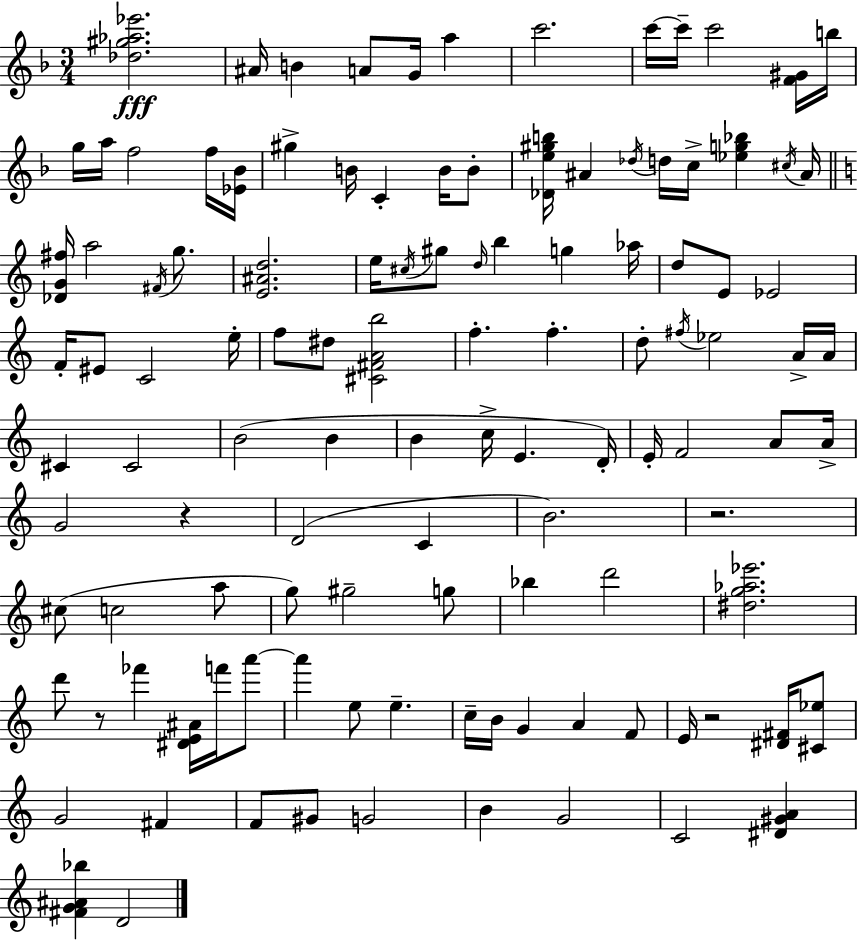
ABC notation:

X:1
T:
M:3/4
L:1/8
K:Dm
!fff![_d^g_a_e']6 | ^A/2 =B2 =A G/2 =a2 | c'6 | c'/2- !tenuto!c'/2 c'4 [F^G]/2 =b/2 |
g/2 a/2 f4 f/2 [_EB]/2 | !accent!^g2 =B/2 .C2 =B/2 .=B | [_De^g=b]/2 ^A2 {/_d/2} =d/2 !accent!c/2 [_e=g_b]2 {/^c/2} ^A/2 ||
K:Am
[_DG^f]/2 a4 {/^F/2} g3/2 | [E^Ad]6 | e/2 {/^c/2} ^g {d/2} b2 =g2 _a/2 | d E _E4 |
.F/2 ^E C4 .=e/2 | f ^d [^C^FAb]4 | .f3 .f3 | .d {/^f/2} _e4 !accent!A/2 A/2 |
^C2 ^C4 | (B4 B2 | B2 !accent!c/2 E3 .D/2) | .E/2 F4 A !accent!A/2 |
G4 z2 | (D4 C2 | B6) | z6 |
(^c =c4 a | g) !tenuto!^g4 =g | _b2 d'4 | [^dg_a_e']6 |
d' z _f'2 [^DE^A]/2 =f'/2 =a'- | a'2 e !tenuto!e3 | !tenuto!c/2 B/2 G2 A2 F | E/2 z4 [^D^F]/2 [^C_e] |
G4 ^F2 | F ^G =G4 | B2 G4 | C4 [^D^GA]2 |
[^FG^A_b]2 D4 |]